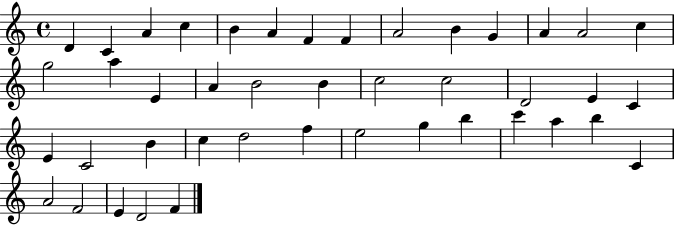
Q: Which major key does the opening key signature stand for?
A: C major